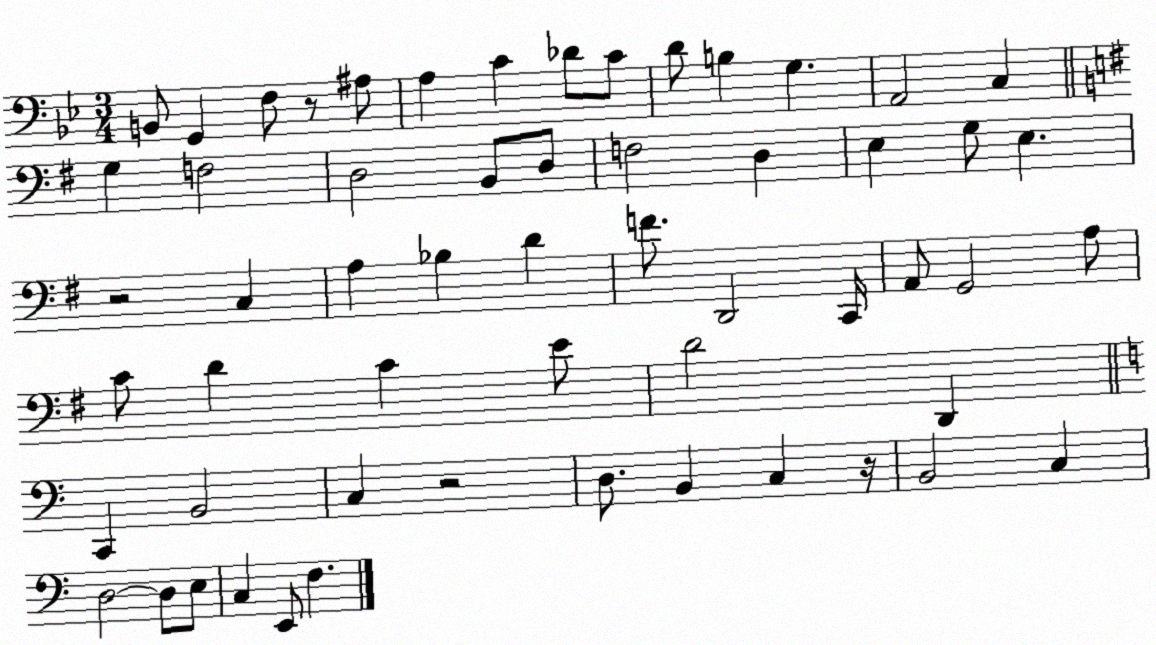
X:1
T:
M:3/4
L:1/8
K:Bb clef=bass
=B,, G,,2 F, z ^A, | A,2 C2 _D C | D =B,2 G,3 | A,,4 C,2 ||
K:G clef=bass
G,2 =F,4 | D,4 B,, D, | =F,4 D,2 | E,2 G, E,3 |
z4 C,2 | A,2 _B,2 D2 | =F3/2 D,,4 C,,/2 | A,, G,,4 A, |
C D2 C2 E | D4 D,,2 ||
K:Am clef=bass
C,,2 B,,4 | C,2 z4 | D,3/2 B,,2 C,2 z/2 | B,,4 C,2 |
D,4- D, E, | C,2 E,, F,3 |]